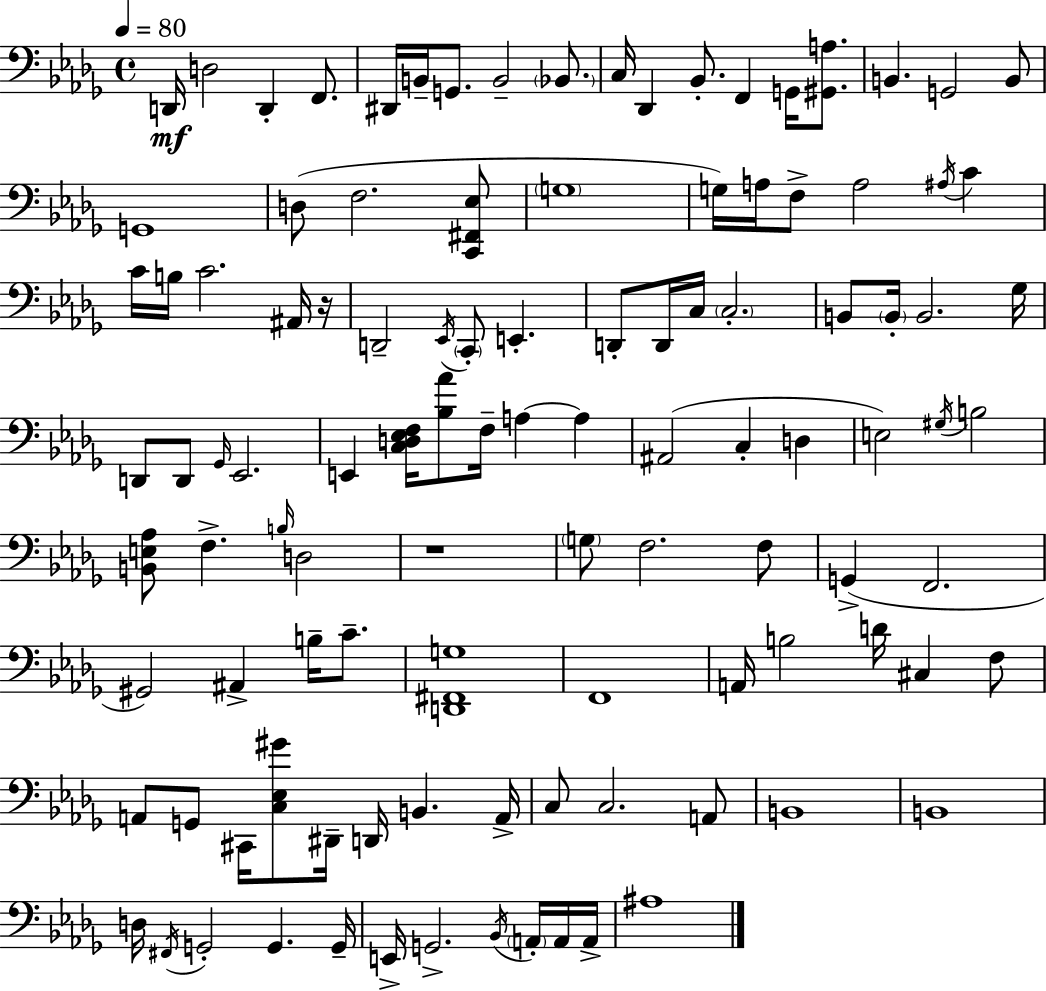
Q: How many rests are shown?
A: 2